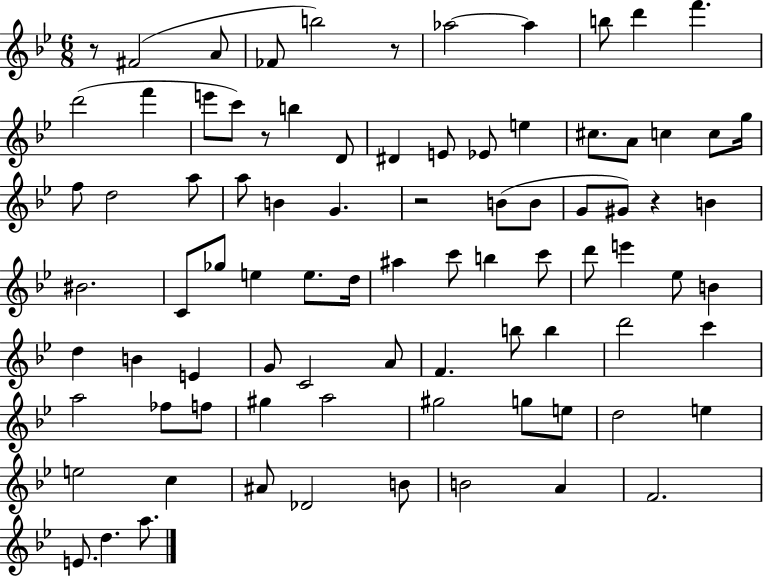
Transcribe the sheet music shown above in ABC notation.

X:1
T:
M:6/8
L:1/8
K:Bb
z (^F4 A | _F =b4) z | _a4- _a2 | =b d'2 f'3 |
(d'4 f'2 | =e' c') z =b2 D | ^D2 =E _E =e2 | ^c3/2 A =c2 =c g/2 |
f d4 a | a =B2 G3 | z4 (=B =B | G ^G) z2 =B2 |
^B6 | C _g =e2 =e3/2 d/2 | ^a2 c' =b2 c' | d' =e'2 _e =B2 |
d2 =B2 =E2 | G C4 A | F3 =b =b2 | d'4 c'2 |
a4 _f =f | ^g2 a4 | ^g4 =g =e | d4 =e2 |
=e4 c2 | ^A _D4 =B | =B4 A2 | F6 |
=E3/2 d3 a3/2 |]